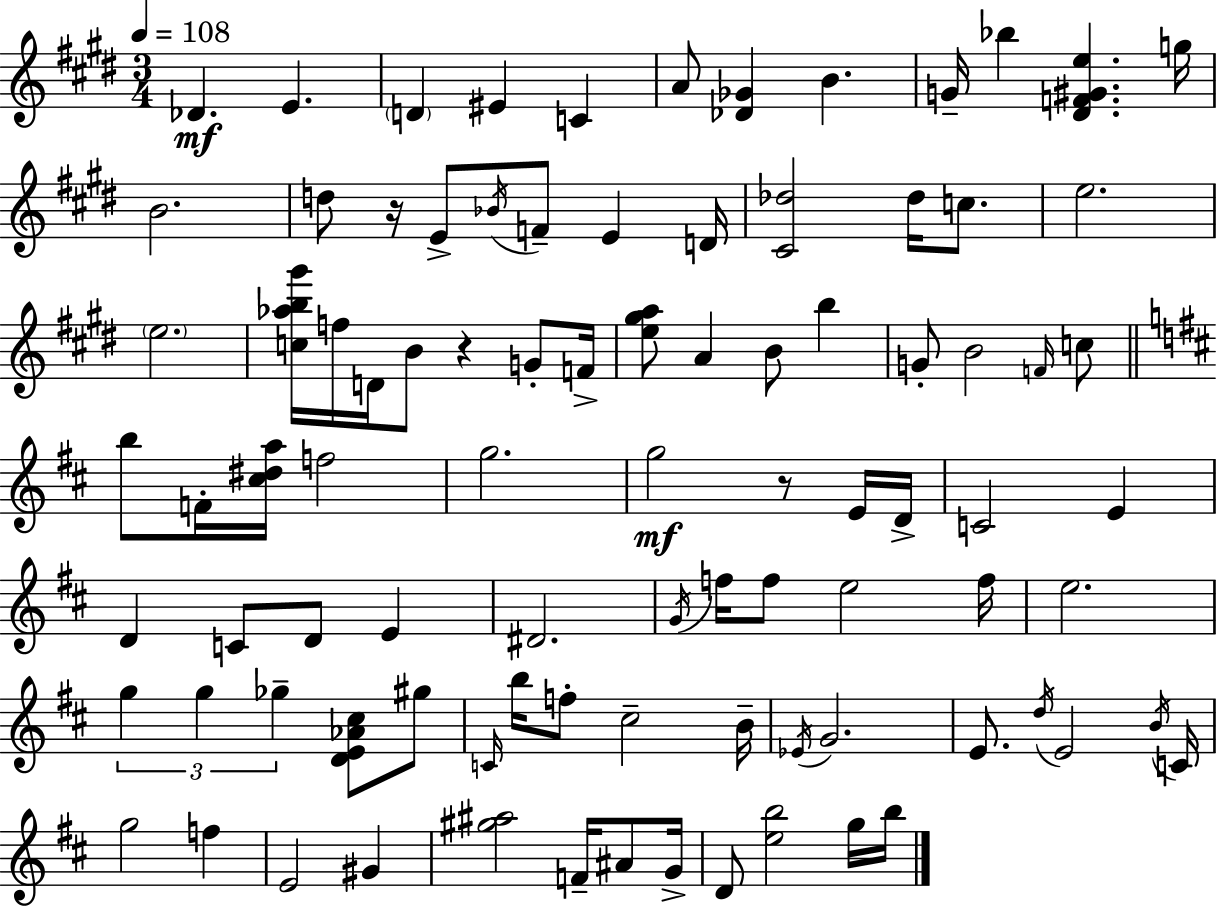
X:1
T:
M:3/4
L:1/8
Q:1/4=108
K:E
!mf!_D3 E3 | =D2 ^E2 =C2 | A [_D_G]2 B3 | !tenuto!=G/2 _b2 [D=F^Ge]3 =g/2 |
B6 | =d z/2 !accent!E {/_B/2} !tenuto!=F E2 =D/2 | [C_d]4 _d/2 =c3/2 | e6 |
e6 | [=c_abg']/2 =f/2 =D/2 B z2 .=G !accent!=F/2 | [ega] A2 B b2 | .=G B4 {=F/2} =c ||
K:D
b .=F/2 [c^da]/2 =f4 | g6 | !mf!g4 z E/2 !accent!D/2 | =C4 E2 |
D2 =C D E2 | ^D6 | {/G/2} =f/2 =f e4 =f/2 | e6 |
(3g2 g2 !tenuto!_g2 [DE_Ac] ^g | {=C/2} b/2 .=f !tenuto!^c4 !tenuto!B/2 | {/_E/2} G6 | E3/2 {/d/2} E4 {/B/2} =C/2 |
g4 =f2 | E4 ^G2 | [^g^a]4 !tenuto!=F/2 ^A !accent!=G/2 | D [eb]4 g/2 b/2 |]